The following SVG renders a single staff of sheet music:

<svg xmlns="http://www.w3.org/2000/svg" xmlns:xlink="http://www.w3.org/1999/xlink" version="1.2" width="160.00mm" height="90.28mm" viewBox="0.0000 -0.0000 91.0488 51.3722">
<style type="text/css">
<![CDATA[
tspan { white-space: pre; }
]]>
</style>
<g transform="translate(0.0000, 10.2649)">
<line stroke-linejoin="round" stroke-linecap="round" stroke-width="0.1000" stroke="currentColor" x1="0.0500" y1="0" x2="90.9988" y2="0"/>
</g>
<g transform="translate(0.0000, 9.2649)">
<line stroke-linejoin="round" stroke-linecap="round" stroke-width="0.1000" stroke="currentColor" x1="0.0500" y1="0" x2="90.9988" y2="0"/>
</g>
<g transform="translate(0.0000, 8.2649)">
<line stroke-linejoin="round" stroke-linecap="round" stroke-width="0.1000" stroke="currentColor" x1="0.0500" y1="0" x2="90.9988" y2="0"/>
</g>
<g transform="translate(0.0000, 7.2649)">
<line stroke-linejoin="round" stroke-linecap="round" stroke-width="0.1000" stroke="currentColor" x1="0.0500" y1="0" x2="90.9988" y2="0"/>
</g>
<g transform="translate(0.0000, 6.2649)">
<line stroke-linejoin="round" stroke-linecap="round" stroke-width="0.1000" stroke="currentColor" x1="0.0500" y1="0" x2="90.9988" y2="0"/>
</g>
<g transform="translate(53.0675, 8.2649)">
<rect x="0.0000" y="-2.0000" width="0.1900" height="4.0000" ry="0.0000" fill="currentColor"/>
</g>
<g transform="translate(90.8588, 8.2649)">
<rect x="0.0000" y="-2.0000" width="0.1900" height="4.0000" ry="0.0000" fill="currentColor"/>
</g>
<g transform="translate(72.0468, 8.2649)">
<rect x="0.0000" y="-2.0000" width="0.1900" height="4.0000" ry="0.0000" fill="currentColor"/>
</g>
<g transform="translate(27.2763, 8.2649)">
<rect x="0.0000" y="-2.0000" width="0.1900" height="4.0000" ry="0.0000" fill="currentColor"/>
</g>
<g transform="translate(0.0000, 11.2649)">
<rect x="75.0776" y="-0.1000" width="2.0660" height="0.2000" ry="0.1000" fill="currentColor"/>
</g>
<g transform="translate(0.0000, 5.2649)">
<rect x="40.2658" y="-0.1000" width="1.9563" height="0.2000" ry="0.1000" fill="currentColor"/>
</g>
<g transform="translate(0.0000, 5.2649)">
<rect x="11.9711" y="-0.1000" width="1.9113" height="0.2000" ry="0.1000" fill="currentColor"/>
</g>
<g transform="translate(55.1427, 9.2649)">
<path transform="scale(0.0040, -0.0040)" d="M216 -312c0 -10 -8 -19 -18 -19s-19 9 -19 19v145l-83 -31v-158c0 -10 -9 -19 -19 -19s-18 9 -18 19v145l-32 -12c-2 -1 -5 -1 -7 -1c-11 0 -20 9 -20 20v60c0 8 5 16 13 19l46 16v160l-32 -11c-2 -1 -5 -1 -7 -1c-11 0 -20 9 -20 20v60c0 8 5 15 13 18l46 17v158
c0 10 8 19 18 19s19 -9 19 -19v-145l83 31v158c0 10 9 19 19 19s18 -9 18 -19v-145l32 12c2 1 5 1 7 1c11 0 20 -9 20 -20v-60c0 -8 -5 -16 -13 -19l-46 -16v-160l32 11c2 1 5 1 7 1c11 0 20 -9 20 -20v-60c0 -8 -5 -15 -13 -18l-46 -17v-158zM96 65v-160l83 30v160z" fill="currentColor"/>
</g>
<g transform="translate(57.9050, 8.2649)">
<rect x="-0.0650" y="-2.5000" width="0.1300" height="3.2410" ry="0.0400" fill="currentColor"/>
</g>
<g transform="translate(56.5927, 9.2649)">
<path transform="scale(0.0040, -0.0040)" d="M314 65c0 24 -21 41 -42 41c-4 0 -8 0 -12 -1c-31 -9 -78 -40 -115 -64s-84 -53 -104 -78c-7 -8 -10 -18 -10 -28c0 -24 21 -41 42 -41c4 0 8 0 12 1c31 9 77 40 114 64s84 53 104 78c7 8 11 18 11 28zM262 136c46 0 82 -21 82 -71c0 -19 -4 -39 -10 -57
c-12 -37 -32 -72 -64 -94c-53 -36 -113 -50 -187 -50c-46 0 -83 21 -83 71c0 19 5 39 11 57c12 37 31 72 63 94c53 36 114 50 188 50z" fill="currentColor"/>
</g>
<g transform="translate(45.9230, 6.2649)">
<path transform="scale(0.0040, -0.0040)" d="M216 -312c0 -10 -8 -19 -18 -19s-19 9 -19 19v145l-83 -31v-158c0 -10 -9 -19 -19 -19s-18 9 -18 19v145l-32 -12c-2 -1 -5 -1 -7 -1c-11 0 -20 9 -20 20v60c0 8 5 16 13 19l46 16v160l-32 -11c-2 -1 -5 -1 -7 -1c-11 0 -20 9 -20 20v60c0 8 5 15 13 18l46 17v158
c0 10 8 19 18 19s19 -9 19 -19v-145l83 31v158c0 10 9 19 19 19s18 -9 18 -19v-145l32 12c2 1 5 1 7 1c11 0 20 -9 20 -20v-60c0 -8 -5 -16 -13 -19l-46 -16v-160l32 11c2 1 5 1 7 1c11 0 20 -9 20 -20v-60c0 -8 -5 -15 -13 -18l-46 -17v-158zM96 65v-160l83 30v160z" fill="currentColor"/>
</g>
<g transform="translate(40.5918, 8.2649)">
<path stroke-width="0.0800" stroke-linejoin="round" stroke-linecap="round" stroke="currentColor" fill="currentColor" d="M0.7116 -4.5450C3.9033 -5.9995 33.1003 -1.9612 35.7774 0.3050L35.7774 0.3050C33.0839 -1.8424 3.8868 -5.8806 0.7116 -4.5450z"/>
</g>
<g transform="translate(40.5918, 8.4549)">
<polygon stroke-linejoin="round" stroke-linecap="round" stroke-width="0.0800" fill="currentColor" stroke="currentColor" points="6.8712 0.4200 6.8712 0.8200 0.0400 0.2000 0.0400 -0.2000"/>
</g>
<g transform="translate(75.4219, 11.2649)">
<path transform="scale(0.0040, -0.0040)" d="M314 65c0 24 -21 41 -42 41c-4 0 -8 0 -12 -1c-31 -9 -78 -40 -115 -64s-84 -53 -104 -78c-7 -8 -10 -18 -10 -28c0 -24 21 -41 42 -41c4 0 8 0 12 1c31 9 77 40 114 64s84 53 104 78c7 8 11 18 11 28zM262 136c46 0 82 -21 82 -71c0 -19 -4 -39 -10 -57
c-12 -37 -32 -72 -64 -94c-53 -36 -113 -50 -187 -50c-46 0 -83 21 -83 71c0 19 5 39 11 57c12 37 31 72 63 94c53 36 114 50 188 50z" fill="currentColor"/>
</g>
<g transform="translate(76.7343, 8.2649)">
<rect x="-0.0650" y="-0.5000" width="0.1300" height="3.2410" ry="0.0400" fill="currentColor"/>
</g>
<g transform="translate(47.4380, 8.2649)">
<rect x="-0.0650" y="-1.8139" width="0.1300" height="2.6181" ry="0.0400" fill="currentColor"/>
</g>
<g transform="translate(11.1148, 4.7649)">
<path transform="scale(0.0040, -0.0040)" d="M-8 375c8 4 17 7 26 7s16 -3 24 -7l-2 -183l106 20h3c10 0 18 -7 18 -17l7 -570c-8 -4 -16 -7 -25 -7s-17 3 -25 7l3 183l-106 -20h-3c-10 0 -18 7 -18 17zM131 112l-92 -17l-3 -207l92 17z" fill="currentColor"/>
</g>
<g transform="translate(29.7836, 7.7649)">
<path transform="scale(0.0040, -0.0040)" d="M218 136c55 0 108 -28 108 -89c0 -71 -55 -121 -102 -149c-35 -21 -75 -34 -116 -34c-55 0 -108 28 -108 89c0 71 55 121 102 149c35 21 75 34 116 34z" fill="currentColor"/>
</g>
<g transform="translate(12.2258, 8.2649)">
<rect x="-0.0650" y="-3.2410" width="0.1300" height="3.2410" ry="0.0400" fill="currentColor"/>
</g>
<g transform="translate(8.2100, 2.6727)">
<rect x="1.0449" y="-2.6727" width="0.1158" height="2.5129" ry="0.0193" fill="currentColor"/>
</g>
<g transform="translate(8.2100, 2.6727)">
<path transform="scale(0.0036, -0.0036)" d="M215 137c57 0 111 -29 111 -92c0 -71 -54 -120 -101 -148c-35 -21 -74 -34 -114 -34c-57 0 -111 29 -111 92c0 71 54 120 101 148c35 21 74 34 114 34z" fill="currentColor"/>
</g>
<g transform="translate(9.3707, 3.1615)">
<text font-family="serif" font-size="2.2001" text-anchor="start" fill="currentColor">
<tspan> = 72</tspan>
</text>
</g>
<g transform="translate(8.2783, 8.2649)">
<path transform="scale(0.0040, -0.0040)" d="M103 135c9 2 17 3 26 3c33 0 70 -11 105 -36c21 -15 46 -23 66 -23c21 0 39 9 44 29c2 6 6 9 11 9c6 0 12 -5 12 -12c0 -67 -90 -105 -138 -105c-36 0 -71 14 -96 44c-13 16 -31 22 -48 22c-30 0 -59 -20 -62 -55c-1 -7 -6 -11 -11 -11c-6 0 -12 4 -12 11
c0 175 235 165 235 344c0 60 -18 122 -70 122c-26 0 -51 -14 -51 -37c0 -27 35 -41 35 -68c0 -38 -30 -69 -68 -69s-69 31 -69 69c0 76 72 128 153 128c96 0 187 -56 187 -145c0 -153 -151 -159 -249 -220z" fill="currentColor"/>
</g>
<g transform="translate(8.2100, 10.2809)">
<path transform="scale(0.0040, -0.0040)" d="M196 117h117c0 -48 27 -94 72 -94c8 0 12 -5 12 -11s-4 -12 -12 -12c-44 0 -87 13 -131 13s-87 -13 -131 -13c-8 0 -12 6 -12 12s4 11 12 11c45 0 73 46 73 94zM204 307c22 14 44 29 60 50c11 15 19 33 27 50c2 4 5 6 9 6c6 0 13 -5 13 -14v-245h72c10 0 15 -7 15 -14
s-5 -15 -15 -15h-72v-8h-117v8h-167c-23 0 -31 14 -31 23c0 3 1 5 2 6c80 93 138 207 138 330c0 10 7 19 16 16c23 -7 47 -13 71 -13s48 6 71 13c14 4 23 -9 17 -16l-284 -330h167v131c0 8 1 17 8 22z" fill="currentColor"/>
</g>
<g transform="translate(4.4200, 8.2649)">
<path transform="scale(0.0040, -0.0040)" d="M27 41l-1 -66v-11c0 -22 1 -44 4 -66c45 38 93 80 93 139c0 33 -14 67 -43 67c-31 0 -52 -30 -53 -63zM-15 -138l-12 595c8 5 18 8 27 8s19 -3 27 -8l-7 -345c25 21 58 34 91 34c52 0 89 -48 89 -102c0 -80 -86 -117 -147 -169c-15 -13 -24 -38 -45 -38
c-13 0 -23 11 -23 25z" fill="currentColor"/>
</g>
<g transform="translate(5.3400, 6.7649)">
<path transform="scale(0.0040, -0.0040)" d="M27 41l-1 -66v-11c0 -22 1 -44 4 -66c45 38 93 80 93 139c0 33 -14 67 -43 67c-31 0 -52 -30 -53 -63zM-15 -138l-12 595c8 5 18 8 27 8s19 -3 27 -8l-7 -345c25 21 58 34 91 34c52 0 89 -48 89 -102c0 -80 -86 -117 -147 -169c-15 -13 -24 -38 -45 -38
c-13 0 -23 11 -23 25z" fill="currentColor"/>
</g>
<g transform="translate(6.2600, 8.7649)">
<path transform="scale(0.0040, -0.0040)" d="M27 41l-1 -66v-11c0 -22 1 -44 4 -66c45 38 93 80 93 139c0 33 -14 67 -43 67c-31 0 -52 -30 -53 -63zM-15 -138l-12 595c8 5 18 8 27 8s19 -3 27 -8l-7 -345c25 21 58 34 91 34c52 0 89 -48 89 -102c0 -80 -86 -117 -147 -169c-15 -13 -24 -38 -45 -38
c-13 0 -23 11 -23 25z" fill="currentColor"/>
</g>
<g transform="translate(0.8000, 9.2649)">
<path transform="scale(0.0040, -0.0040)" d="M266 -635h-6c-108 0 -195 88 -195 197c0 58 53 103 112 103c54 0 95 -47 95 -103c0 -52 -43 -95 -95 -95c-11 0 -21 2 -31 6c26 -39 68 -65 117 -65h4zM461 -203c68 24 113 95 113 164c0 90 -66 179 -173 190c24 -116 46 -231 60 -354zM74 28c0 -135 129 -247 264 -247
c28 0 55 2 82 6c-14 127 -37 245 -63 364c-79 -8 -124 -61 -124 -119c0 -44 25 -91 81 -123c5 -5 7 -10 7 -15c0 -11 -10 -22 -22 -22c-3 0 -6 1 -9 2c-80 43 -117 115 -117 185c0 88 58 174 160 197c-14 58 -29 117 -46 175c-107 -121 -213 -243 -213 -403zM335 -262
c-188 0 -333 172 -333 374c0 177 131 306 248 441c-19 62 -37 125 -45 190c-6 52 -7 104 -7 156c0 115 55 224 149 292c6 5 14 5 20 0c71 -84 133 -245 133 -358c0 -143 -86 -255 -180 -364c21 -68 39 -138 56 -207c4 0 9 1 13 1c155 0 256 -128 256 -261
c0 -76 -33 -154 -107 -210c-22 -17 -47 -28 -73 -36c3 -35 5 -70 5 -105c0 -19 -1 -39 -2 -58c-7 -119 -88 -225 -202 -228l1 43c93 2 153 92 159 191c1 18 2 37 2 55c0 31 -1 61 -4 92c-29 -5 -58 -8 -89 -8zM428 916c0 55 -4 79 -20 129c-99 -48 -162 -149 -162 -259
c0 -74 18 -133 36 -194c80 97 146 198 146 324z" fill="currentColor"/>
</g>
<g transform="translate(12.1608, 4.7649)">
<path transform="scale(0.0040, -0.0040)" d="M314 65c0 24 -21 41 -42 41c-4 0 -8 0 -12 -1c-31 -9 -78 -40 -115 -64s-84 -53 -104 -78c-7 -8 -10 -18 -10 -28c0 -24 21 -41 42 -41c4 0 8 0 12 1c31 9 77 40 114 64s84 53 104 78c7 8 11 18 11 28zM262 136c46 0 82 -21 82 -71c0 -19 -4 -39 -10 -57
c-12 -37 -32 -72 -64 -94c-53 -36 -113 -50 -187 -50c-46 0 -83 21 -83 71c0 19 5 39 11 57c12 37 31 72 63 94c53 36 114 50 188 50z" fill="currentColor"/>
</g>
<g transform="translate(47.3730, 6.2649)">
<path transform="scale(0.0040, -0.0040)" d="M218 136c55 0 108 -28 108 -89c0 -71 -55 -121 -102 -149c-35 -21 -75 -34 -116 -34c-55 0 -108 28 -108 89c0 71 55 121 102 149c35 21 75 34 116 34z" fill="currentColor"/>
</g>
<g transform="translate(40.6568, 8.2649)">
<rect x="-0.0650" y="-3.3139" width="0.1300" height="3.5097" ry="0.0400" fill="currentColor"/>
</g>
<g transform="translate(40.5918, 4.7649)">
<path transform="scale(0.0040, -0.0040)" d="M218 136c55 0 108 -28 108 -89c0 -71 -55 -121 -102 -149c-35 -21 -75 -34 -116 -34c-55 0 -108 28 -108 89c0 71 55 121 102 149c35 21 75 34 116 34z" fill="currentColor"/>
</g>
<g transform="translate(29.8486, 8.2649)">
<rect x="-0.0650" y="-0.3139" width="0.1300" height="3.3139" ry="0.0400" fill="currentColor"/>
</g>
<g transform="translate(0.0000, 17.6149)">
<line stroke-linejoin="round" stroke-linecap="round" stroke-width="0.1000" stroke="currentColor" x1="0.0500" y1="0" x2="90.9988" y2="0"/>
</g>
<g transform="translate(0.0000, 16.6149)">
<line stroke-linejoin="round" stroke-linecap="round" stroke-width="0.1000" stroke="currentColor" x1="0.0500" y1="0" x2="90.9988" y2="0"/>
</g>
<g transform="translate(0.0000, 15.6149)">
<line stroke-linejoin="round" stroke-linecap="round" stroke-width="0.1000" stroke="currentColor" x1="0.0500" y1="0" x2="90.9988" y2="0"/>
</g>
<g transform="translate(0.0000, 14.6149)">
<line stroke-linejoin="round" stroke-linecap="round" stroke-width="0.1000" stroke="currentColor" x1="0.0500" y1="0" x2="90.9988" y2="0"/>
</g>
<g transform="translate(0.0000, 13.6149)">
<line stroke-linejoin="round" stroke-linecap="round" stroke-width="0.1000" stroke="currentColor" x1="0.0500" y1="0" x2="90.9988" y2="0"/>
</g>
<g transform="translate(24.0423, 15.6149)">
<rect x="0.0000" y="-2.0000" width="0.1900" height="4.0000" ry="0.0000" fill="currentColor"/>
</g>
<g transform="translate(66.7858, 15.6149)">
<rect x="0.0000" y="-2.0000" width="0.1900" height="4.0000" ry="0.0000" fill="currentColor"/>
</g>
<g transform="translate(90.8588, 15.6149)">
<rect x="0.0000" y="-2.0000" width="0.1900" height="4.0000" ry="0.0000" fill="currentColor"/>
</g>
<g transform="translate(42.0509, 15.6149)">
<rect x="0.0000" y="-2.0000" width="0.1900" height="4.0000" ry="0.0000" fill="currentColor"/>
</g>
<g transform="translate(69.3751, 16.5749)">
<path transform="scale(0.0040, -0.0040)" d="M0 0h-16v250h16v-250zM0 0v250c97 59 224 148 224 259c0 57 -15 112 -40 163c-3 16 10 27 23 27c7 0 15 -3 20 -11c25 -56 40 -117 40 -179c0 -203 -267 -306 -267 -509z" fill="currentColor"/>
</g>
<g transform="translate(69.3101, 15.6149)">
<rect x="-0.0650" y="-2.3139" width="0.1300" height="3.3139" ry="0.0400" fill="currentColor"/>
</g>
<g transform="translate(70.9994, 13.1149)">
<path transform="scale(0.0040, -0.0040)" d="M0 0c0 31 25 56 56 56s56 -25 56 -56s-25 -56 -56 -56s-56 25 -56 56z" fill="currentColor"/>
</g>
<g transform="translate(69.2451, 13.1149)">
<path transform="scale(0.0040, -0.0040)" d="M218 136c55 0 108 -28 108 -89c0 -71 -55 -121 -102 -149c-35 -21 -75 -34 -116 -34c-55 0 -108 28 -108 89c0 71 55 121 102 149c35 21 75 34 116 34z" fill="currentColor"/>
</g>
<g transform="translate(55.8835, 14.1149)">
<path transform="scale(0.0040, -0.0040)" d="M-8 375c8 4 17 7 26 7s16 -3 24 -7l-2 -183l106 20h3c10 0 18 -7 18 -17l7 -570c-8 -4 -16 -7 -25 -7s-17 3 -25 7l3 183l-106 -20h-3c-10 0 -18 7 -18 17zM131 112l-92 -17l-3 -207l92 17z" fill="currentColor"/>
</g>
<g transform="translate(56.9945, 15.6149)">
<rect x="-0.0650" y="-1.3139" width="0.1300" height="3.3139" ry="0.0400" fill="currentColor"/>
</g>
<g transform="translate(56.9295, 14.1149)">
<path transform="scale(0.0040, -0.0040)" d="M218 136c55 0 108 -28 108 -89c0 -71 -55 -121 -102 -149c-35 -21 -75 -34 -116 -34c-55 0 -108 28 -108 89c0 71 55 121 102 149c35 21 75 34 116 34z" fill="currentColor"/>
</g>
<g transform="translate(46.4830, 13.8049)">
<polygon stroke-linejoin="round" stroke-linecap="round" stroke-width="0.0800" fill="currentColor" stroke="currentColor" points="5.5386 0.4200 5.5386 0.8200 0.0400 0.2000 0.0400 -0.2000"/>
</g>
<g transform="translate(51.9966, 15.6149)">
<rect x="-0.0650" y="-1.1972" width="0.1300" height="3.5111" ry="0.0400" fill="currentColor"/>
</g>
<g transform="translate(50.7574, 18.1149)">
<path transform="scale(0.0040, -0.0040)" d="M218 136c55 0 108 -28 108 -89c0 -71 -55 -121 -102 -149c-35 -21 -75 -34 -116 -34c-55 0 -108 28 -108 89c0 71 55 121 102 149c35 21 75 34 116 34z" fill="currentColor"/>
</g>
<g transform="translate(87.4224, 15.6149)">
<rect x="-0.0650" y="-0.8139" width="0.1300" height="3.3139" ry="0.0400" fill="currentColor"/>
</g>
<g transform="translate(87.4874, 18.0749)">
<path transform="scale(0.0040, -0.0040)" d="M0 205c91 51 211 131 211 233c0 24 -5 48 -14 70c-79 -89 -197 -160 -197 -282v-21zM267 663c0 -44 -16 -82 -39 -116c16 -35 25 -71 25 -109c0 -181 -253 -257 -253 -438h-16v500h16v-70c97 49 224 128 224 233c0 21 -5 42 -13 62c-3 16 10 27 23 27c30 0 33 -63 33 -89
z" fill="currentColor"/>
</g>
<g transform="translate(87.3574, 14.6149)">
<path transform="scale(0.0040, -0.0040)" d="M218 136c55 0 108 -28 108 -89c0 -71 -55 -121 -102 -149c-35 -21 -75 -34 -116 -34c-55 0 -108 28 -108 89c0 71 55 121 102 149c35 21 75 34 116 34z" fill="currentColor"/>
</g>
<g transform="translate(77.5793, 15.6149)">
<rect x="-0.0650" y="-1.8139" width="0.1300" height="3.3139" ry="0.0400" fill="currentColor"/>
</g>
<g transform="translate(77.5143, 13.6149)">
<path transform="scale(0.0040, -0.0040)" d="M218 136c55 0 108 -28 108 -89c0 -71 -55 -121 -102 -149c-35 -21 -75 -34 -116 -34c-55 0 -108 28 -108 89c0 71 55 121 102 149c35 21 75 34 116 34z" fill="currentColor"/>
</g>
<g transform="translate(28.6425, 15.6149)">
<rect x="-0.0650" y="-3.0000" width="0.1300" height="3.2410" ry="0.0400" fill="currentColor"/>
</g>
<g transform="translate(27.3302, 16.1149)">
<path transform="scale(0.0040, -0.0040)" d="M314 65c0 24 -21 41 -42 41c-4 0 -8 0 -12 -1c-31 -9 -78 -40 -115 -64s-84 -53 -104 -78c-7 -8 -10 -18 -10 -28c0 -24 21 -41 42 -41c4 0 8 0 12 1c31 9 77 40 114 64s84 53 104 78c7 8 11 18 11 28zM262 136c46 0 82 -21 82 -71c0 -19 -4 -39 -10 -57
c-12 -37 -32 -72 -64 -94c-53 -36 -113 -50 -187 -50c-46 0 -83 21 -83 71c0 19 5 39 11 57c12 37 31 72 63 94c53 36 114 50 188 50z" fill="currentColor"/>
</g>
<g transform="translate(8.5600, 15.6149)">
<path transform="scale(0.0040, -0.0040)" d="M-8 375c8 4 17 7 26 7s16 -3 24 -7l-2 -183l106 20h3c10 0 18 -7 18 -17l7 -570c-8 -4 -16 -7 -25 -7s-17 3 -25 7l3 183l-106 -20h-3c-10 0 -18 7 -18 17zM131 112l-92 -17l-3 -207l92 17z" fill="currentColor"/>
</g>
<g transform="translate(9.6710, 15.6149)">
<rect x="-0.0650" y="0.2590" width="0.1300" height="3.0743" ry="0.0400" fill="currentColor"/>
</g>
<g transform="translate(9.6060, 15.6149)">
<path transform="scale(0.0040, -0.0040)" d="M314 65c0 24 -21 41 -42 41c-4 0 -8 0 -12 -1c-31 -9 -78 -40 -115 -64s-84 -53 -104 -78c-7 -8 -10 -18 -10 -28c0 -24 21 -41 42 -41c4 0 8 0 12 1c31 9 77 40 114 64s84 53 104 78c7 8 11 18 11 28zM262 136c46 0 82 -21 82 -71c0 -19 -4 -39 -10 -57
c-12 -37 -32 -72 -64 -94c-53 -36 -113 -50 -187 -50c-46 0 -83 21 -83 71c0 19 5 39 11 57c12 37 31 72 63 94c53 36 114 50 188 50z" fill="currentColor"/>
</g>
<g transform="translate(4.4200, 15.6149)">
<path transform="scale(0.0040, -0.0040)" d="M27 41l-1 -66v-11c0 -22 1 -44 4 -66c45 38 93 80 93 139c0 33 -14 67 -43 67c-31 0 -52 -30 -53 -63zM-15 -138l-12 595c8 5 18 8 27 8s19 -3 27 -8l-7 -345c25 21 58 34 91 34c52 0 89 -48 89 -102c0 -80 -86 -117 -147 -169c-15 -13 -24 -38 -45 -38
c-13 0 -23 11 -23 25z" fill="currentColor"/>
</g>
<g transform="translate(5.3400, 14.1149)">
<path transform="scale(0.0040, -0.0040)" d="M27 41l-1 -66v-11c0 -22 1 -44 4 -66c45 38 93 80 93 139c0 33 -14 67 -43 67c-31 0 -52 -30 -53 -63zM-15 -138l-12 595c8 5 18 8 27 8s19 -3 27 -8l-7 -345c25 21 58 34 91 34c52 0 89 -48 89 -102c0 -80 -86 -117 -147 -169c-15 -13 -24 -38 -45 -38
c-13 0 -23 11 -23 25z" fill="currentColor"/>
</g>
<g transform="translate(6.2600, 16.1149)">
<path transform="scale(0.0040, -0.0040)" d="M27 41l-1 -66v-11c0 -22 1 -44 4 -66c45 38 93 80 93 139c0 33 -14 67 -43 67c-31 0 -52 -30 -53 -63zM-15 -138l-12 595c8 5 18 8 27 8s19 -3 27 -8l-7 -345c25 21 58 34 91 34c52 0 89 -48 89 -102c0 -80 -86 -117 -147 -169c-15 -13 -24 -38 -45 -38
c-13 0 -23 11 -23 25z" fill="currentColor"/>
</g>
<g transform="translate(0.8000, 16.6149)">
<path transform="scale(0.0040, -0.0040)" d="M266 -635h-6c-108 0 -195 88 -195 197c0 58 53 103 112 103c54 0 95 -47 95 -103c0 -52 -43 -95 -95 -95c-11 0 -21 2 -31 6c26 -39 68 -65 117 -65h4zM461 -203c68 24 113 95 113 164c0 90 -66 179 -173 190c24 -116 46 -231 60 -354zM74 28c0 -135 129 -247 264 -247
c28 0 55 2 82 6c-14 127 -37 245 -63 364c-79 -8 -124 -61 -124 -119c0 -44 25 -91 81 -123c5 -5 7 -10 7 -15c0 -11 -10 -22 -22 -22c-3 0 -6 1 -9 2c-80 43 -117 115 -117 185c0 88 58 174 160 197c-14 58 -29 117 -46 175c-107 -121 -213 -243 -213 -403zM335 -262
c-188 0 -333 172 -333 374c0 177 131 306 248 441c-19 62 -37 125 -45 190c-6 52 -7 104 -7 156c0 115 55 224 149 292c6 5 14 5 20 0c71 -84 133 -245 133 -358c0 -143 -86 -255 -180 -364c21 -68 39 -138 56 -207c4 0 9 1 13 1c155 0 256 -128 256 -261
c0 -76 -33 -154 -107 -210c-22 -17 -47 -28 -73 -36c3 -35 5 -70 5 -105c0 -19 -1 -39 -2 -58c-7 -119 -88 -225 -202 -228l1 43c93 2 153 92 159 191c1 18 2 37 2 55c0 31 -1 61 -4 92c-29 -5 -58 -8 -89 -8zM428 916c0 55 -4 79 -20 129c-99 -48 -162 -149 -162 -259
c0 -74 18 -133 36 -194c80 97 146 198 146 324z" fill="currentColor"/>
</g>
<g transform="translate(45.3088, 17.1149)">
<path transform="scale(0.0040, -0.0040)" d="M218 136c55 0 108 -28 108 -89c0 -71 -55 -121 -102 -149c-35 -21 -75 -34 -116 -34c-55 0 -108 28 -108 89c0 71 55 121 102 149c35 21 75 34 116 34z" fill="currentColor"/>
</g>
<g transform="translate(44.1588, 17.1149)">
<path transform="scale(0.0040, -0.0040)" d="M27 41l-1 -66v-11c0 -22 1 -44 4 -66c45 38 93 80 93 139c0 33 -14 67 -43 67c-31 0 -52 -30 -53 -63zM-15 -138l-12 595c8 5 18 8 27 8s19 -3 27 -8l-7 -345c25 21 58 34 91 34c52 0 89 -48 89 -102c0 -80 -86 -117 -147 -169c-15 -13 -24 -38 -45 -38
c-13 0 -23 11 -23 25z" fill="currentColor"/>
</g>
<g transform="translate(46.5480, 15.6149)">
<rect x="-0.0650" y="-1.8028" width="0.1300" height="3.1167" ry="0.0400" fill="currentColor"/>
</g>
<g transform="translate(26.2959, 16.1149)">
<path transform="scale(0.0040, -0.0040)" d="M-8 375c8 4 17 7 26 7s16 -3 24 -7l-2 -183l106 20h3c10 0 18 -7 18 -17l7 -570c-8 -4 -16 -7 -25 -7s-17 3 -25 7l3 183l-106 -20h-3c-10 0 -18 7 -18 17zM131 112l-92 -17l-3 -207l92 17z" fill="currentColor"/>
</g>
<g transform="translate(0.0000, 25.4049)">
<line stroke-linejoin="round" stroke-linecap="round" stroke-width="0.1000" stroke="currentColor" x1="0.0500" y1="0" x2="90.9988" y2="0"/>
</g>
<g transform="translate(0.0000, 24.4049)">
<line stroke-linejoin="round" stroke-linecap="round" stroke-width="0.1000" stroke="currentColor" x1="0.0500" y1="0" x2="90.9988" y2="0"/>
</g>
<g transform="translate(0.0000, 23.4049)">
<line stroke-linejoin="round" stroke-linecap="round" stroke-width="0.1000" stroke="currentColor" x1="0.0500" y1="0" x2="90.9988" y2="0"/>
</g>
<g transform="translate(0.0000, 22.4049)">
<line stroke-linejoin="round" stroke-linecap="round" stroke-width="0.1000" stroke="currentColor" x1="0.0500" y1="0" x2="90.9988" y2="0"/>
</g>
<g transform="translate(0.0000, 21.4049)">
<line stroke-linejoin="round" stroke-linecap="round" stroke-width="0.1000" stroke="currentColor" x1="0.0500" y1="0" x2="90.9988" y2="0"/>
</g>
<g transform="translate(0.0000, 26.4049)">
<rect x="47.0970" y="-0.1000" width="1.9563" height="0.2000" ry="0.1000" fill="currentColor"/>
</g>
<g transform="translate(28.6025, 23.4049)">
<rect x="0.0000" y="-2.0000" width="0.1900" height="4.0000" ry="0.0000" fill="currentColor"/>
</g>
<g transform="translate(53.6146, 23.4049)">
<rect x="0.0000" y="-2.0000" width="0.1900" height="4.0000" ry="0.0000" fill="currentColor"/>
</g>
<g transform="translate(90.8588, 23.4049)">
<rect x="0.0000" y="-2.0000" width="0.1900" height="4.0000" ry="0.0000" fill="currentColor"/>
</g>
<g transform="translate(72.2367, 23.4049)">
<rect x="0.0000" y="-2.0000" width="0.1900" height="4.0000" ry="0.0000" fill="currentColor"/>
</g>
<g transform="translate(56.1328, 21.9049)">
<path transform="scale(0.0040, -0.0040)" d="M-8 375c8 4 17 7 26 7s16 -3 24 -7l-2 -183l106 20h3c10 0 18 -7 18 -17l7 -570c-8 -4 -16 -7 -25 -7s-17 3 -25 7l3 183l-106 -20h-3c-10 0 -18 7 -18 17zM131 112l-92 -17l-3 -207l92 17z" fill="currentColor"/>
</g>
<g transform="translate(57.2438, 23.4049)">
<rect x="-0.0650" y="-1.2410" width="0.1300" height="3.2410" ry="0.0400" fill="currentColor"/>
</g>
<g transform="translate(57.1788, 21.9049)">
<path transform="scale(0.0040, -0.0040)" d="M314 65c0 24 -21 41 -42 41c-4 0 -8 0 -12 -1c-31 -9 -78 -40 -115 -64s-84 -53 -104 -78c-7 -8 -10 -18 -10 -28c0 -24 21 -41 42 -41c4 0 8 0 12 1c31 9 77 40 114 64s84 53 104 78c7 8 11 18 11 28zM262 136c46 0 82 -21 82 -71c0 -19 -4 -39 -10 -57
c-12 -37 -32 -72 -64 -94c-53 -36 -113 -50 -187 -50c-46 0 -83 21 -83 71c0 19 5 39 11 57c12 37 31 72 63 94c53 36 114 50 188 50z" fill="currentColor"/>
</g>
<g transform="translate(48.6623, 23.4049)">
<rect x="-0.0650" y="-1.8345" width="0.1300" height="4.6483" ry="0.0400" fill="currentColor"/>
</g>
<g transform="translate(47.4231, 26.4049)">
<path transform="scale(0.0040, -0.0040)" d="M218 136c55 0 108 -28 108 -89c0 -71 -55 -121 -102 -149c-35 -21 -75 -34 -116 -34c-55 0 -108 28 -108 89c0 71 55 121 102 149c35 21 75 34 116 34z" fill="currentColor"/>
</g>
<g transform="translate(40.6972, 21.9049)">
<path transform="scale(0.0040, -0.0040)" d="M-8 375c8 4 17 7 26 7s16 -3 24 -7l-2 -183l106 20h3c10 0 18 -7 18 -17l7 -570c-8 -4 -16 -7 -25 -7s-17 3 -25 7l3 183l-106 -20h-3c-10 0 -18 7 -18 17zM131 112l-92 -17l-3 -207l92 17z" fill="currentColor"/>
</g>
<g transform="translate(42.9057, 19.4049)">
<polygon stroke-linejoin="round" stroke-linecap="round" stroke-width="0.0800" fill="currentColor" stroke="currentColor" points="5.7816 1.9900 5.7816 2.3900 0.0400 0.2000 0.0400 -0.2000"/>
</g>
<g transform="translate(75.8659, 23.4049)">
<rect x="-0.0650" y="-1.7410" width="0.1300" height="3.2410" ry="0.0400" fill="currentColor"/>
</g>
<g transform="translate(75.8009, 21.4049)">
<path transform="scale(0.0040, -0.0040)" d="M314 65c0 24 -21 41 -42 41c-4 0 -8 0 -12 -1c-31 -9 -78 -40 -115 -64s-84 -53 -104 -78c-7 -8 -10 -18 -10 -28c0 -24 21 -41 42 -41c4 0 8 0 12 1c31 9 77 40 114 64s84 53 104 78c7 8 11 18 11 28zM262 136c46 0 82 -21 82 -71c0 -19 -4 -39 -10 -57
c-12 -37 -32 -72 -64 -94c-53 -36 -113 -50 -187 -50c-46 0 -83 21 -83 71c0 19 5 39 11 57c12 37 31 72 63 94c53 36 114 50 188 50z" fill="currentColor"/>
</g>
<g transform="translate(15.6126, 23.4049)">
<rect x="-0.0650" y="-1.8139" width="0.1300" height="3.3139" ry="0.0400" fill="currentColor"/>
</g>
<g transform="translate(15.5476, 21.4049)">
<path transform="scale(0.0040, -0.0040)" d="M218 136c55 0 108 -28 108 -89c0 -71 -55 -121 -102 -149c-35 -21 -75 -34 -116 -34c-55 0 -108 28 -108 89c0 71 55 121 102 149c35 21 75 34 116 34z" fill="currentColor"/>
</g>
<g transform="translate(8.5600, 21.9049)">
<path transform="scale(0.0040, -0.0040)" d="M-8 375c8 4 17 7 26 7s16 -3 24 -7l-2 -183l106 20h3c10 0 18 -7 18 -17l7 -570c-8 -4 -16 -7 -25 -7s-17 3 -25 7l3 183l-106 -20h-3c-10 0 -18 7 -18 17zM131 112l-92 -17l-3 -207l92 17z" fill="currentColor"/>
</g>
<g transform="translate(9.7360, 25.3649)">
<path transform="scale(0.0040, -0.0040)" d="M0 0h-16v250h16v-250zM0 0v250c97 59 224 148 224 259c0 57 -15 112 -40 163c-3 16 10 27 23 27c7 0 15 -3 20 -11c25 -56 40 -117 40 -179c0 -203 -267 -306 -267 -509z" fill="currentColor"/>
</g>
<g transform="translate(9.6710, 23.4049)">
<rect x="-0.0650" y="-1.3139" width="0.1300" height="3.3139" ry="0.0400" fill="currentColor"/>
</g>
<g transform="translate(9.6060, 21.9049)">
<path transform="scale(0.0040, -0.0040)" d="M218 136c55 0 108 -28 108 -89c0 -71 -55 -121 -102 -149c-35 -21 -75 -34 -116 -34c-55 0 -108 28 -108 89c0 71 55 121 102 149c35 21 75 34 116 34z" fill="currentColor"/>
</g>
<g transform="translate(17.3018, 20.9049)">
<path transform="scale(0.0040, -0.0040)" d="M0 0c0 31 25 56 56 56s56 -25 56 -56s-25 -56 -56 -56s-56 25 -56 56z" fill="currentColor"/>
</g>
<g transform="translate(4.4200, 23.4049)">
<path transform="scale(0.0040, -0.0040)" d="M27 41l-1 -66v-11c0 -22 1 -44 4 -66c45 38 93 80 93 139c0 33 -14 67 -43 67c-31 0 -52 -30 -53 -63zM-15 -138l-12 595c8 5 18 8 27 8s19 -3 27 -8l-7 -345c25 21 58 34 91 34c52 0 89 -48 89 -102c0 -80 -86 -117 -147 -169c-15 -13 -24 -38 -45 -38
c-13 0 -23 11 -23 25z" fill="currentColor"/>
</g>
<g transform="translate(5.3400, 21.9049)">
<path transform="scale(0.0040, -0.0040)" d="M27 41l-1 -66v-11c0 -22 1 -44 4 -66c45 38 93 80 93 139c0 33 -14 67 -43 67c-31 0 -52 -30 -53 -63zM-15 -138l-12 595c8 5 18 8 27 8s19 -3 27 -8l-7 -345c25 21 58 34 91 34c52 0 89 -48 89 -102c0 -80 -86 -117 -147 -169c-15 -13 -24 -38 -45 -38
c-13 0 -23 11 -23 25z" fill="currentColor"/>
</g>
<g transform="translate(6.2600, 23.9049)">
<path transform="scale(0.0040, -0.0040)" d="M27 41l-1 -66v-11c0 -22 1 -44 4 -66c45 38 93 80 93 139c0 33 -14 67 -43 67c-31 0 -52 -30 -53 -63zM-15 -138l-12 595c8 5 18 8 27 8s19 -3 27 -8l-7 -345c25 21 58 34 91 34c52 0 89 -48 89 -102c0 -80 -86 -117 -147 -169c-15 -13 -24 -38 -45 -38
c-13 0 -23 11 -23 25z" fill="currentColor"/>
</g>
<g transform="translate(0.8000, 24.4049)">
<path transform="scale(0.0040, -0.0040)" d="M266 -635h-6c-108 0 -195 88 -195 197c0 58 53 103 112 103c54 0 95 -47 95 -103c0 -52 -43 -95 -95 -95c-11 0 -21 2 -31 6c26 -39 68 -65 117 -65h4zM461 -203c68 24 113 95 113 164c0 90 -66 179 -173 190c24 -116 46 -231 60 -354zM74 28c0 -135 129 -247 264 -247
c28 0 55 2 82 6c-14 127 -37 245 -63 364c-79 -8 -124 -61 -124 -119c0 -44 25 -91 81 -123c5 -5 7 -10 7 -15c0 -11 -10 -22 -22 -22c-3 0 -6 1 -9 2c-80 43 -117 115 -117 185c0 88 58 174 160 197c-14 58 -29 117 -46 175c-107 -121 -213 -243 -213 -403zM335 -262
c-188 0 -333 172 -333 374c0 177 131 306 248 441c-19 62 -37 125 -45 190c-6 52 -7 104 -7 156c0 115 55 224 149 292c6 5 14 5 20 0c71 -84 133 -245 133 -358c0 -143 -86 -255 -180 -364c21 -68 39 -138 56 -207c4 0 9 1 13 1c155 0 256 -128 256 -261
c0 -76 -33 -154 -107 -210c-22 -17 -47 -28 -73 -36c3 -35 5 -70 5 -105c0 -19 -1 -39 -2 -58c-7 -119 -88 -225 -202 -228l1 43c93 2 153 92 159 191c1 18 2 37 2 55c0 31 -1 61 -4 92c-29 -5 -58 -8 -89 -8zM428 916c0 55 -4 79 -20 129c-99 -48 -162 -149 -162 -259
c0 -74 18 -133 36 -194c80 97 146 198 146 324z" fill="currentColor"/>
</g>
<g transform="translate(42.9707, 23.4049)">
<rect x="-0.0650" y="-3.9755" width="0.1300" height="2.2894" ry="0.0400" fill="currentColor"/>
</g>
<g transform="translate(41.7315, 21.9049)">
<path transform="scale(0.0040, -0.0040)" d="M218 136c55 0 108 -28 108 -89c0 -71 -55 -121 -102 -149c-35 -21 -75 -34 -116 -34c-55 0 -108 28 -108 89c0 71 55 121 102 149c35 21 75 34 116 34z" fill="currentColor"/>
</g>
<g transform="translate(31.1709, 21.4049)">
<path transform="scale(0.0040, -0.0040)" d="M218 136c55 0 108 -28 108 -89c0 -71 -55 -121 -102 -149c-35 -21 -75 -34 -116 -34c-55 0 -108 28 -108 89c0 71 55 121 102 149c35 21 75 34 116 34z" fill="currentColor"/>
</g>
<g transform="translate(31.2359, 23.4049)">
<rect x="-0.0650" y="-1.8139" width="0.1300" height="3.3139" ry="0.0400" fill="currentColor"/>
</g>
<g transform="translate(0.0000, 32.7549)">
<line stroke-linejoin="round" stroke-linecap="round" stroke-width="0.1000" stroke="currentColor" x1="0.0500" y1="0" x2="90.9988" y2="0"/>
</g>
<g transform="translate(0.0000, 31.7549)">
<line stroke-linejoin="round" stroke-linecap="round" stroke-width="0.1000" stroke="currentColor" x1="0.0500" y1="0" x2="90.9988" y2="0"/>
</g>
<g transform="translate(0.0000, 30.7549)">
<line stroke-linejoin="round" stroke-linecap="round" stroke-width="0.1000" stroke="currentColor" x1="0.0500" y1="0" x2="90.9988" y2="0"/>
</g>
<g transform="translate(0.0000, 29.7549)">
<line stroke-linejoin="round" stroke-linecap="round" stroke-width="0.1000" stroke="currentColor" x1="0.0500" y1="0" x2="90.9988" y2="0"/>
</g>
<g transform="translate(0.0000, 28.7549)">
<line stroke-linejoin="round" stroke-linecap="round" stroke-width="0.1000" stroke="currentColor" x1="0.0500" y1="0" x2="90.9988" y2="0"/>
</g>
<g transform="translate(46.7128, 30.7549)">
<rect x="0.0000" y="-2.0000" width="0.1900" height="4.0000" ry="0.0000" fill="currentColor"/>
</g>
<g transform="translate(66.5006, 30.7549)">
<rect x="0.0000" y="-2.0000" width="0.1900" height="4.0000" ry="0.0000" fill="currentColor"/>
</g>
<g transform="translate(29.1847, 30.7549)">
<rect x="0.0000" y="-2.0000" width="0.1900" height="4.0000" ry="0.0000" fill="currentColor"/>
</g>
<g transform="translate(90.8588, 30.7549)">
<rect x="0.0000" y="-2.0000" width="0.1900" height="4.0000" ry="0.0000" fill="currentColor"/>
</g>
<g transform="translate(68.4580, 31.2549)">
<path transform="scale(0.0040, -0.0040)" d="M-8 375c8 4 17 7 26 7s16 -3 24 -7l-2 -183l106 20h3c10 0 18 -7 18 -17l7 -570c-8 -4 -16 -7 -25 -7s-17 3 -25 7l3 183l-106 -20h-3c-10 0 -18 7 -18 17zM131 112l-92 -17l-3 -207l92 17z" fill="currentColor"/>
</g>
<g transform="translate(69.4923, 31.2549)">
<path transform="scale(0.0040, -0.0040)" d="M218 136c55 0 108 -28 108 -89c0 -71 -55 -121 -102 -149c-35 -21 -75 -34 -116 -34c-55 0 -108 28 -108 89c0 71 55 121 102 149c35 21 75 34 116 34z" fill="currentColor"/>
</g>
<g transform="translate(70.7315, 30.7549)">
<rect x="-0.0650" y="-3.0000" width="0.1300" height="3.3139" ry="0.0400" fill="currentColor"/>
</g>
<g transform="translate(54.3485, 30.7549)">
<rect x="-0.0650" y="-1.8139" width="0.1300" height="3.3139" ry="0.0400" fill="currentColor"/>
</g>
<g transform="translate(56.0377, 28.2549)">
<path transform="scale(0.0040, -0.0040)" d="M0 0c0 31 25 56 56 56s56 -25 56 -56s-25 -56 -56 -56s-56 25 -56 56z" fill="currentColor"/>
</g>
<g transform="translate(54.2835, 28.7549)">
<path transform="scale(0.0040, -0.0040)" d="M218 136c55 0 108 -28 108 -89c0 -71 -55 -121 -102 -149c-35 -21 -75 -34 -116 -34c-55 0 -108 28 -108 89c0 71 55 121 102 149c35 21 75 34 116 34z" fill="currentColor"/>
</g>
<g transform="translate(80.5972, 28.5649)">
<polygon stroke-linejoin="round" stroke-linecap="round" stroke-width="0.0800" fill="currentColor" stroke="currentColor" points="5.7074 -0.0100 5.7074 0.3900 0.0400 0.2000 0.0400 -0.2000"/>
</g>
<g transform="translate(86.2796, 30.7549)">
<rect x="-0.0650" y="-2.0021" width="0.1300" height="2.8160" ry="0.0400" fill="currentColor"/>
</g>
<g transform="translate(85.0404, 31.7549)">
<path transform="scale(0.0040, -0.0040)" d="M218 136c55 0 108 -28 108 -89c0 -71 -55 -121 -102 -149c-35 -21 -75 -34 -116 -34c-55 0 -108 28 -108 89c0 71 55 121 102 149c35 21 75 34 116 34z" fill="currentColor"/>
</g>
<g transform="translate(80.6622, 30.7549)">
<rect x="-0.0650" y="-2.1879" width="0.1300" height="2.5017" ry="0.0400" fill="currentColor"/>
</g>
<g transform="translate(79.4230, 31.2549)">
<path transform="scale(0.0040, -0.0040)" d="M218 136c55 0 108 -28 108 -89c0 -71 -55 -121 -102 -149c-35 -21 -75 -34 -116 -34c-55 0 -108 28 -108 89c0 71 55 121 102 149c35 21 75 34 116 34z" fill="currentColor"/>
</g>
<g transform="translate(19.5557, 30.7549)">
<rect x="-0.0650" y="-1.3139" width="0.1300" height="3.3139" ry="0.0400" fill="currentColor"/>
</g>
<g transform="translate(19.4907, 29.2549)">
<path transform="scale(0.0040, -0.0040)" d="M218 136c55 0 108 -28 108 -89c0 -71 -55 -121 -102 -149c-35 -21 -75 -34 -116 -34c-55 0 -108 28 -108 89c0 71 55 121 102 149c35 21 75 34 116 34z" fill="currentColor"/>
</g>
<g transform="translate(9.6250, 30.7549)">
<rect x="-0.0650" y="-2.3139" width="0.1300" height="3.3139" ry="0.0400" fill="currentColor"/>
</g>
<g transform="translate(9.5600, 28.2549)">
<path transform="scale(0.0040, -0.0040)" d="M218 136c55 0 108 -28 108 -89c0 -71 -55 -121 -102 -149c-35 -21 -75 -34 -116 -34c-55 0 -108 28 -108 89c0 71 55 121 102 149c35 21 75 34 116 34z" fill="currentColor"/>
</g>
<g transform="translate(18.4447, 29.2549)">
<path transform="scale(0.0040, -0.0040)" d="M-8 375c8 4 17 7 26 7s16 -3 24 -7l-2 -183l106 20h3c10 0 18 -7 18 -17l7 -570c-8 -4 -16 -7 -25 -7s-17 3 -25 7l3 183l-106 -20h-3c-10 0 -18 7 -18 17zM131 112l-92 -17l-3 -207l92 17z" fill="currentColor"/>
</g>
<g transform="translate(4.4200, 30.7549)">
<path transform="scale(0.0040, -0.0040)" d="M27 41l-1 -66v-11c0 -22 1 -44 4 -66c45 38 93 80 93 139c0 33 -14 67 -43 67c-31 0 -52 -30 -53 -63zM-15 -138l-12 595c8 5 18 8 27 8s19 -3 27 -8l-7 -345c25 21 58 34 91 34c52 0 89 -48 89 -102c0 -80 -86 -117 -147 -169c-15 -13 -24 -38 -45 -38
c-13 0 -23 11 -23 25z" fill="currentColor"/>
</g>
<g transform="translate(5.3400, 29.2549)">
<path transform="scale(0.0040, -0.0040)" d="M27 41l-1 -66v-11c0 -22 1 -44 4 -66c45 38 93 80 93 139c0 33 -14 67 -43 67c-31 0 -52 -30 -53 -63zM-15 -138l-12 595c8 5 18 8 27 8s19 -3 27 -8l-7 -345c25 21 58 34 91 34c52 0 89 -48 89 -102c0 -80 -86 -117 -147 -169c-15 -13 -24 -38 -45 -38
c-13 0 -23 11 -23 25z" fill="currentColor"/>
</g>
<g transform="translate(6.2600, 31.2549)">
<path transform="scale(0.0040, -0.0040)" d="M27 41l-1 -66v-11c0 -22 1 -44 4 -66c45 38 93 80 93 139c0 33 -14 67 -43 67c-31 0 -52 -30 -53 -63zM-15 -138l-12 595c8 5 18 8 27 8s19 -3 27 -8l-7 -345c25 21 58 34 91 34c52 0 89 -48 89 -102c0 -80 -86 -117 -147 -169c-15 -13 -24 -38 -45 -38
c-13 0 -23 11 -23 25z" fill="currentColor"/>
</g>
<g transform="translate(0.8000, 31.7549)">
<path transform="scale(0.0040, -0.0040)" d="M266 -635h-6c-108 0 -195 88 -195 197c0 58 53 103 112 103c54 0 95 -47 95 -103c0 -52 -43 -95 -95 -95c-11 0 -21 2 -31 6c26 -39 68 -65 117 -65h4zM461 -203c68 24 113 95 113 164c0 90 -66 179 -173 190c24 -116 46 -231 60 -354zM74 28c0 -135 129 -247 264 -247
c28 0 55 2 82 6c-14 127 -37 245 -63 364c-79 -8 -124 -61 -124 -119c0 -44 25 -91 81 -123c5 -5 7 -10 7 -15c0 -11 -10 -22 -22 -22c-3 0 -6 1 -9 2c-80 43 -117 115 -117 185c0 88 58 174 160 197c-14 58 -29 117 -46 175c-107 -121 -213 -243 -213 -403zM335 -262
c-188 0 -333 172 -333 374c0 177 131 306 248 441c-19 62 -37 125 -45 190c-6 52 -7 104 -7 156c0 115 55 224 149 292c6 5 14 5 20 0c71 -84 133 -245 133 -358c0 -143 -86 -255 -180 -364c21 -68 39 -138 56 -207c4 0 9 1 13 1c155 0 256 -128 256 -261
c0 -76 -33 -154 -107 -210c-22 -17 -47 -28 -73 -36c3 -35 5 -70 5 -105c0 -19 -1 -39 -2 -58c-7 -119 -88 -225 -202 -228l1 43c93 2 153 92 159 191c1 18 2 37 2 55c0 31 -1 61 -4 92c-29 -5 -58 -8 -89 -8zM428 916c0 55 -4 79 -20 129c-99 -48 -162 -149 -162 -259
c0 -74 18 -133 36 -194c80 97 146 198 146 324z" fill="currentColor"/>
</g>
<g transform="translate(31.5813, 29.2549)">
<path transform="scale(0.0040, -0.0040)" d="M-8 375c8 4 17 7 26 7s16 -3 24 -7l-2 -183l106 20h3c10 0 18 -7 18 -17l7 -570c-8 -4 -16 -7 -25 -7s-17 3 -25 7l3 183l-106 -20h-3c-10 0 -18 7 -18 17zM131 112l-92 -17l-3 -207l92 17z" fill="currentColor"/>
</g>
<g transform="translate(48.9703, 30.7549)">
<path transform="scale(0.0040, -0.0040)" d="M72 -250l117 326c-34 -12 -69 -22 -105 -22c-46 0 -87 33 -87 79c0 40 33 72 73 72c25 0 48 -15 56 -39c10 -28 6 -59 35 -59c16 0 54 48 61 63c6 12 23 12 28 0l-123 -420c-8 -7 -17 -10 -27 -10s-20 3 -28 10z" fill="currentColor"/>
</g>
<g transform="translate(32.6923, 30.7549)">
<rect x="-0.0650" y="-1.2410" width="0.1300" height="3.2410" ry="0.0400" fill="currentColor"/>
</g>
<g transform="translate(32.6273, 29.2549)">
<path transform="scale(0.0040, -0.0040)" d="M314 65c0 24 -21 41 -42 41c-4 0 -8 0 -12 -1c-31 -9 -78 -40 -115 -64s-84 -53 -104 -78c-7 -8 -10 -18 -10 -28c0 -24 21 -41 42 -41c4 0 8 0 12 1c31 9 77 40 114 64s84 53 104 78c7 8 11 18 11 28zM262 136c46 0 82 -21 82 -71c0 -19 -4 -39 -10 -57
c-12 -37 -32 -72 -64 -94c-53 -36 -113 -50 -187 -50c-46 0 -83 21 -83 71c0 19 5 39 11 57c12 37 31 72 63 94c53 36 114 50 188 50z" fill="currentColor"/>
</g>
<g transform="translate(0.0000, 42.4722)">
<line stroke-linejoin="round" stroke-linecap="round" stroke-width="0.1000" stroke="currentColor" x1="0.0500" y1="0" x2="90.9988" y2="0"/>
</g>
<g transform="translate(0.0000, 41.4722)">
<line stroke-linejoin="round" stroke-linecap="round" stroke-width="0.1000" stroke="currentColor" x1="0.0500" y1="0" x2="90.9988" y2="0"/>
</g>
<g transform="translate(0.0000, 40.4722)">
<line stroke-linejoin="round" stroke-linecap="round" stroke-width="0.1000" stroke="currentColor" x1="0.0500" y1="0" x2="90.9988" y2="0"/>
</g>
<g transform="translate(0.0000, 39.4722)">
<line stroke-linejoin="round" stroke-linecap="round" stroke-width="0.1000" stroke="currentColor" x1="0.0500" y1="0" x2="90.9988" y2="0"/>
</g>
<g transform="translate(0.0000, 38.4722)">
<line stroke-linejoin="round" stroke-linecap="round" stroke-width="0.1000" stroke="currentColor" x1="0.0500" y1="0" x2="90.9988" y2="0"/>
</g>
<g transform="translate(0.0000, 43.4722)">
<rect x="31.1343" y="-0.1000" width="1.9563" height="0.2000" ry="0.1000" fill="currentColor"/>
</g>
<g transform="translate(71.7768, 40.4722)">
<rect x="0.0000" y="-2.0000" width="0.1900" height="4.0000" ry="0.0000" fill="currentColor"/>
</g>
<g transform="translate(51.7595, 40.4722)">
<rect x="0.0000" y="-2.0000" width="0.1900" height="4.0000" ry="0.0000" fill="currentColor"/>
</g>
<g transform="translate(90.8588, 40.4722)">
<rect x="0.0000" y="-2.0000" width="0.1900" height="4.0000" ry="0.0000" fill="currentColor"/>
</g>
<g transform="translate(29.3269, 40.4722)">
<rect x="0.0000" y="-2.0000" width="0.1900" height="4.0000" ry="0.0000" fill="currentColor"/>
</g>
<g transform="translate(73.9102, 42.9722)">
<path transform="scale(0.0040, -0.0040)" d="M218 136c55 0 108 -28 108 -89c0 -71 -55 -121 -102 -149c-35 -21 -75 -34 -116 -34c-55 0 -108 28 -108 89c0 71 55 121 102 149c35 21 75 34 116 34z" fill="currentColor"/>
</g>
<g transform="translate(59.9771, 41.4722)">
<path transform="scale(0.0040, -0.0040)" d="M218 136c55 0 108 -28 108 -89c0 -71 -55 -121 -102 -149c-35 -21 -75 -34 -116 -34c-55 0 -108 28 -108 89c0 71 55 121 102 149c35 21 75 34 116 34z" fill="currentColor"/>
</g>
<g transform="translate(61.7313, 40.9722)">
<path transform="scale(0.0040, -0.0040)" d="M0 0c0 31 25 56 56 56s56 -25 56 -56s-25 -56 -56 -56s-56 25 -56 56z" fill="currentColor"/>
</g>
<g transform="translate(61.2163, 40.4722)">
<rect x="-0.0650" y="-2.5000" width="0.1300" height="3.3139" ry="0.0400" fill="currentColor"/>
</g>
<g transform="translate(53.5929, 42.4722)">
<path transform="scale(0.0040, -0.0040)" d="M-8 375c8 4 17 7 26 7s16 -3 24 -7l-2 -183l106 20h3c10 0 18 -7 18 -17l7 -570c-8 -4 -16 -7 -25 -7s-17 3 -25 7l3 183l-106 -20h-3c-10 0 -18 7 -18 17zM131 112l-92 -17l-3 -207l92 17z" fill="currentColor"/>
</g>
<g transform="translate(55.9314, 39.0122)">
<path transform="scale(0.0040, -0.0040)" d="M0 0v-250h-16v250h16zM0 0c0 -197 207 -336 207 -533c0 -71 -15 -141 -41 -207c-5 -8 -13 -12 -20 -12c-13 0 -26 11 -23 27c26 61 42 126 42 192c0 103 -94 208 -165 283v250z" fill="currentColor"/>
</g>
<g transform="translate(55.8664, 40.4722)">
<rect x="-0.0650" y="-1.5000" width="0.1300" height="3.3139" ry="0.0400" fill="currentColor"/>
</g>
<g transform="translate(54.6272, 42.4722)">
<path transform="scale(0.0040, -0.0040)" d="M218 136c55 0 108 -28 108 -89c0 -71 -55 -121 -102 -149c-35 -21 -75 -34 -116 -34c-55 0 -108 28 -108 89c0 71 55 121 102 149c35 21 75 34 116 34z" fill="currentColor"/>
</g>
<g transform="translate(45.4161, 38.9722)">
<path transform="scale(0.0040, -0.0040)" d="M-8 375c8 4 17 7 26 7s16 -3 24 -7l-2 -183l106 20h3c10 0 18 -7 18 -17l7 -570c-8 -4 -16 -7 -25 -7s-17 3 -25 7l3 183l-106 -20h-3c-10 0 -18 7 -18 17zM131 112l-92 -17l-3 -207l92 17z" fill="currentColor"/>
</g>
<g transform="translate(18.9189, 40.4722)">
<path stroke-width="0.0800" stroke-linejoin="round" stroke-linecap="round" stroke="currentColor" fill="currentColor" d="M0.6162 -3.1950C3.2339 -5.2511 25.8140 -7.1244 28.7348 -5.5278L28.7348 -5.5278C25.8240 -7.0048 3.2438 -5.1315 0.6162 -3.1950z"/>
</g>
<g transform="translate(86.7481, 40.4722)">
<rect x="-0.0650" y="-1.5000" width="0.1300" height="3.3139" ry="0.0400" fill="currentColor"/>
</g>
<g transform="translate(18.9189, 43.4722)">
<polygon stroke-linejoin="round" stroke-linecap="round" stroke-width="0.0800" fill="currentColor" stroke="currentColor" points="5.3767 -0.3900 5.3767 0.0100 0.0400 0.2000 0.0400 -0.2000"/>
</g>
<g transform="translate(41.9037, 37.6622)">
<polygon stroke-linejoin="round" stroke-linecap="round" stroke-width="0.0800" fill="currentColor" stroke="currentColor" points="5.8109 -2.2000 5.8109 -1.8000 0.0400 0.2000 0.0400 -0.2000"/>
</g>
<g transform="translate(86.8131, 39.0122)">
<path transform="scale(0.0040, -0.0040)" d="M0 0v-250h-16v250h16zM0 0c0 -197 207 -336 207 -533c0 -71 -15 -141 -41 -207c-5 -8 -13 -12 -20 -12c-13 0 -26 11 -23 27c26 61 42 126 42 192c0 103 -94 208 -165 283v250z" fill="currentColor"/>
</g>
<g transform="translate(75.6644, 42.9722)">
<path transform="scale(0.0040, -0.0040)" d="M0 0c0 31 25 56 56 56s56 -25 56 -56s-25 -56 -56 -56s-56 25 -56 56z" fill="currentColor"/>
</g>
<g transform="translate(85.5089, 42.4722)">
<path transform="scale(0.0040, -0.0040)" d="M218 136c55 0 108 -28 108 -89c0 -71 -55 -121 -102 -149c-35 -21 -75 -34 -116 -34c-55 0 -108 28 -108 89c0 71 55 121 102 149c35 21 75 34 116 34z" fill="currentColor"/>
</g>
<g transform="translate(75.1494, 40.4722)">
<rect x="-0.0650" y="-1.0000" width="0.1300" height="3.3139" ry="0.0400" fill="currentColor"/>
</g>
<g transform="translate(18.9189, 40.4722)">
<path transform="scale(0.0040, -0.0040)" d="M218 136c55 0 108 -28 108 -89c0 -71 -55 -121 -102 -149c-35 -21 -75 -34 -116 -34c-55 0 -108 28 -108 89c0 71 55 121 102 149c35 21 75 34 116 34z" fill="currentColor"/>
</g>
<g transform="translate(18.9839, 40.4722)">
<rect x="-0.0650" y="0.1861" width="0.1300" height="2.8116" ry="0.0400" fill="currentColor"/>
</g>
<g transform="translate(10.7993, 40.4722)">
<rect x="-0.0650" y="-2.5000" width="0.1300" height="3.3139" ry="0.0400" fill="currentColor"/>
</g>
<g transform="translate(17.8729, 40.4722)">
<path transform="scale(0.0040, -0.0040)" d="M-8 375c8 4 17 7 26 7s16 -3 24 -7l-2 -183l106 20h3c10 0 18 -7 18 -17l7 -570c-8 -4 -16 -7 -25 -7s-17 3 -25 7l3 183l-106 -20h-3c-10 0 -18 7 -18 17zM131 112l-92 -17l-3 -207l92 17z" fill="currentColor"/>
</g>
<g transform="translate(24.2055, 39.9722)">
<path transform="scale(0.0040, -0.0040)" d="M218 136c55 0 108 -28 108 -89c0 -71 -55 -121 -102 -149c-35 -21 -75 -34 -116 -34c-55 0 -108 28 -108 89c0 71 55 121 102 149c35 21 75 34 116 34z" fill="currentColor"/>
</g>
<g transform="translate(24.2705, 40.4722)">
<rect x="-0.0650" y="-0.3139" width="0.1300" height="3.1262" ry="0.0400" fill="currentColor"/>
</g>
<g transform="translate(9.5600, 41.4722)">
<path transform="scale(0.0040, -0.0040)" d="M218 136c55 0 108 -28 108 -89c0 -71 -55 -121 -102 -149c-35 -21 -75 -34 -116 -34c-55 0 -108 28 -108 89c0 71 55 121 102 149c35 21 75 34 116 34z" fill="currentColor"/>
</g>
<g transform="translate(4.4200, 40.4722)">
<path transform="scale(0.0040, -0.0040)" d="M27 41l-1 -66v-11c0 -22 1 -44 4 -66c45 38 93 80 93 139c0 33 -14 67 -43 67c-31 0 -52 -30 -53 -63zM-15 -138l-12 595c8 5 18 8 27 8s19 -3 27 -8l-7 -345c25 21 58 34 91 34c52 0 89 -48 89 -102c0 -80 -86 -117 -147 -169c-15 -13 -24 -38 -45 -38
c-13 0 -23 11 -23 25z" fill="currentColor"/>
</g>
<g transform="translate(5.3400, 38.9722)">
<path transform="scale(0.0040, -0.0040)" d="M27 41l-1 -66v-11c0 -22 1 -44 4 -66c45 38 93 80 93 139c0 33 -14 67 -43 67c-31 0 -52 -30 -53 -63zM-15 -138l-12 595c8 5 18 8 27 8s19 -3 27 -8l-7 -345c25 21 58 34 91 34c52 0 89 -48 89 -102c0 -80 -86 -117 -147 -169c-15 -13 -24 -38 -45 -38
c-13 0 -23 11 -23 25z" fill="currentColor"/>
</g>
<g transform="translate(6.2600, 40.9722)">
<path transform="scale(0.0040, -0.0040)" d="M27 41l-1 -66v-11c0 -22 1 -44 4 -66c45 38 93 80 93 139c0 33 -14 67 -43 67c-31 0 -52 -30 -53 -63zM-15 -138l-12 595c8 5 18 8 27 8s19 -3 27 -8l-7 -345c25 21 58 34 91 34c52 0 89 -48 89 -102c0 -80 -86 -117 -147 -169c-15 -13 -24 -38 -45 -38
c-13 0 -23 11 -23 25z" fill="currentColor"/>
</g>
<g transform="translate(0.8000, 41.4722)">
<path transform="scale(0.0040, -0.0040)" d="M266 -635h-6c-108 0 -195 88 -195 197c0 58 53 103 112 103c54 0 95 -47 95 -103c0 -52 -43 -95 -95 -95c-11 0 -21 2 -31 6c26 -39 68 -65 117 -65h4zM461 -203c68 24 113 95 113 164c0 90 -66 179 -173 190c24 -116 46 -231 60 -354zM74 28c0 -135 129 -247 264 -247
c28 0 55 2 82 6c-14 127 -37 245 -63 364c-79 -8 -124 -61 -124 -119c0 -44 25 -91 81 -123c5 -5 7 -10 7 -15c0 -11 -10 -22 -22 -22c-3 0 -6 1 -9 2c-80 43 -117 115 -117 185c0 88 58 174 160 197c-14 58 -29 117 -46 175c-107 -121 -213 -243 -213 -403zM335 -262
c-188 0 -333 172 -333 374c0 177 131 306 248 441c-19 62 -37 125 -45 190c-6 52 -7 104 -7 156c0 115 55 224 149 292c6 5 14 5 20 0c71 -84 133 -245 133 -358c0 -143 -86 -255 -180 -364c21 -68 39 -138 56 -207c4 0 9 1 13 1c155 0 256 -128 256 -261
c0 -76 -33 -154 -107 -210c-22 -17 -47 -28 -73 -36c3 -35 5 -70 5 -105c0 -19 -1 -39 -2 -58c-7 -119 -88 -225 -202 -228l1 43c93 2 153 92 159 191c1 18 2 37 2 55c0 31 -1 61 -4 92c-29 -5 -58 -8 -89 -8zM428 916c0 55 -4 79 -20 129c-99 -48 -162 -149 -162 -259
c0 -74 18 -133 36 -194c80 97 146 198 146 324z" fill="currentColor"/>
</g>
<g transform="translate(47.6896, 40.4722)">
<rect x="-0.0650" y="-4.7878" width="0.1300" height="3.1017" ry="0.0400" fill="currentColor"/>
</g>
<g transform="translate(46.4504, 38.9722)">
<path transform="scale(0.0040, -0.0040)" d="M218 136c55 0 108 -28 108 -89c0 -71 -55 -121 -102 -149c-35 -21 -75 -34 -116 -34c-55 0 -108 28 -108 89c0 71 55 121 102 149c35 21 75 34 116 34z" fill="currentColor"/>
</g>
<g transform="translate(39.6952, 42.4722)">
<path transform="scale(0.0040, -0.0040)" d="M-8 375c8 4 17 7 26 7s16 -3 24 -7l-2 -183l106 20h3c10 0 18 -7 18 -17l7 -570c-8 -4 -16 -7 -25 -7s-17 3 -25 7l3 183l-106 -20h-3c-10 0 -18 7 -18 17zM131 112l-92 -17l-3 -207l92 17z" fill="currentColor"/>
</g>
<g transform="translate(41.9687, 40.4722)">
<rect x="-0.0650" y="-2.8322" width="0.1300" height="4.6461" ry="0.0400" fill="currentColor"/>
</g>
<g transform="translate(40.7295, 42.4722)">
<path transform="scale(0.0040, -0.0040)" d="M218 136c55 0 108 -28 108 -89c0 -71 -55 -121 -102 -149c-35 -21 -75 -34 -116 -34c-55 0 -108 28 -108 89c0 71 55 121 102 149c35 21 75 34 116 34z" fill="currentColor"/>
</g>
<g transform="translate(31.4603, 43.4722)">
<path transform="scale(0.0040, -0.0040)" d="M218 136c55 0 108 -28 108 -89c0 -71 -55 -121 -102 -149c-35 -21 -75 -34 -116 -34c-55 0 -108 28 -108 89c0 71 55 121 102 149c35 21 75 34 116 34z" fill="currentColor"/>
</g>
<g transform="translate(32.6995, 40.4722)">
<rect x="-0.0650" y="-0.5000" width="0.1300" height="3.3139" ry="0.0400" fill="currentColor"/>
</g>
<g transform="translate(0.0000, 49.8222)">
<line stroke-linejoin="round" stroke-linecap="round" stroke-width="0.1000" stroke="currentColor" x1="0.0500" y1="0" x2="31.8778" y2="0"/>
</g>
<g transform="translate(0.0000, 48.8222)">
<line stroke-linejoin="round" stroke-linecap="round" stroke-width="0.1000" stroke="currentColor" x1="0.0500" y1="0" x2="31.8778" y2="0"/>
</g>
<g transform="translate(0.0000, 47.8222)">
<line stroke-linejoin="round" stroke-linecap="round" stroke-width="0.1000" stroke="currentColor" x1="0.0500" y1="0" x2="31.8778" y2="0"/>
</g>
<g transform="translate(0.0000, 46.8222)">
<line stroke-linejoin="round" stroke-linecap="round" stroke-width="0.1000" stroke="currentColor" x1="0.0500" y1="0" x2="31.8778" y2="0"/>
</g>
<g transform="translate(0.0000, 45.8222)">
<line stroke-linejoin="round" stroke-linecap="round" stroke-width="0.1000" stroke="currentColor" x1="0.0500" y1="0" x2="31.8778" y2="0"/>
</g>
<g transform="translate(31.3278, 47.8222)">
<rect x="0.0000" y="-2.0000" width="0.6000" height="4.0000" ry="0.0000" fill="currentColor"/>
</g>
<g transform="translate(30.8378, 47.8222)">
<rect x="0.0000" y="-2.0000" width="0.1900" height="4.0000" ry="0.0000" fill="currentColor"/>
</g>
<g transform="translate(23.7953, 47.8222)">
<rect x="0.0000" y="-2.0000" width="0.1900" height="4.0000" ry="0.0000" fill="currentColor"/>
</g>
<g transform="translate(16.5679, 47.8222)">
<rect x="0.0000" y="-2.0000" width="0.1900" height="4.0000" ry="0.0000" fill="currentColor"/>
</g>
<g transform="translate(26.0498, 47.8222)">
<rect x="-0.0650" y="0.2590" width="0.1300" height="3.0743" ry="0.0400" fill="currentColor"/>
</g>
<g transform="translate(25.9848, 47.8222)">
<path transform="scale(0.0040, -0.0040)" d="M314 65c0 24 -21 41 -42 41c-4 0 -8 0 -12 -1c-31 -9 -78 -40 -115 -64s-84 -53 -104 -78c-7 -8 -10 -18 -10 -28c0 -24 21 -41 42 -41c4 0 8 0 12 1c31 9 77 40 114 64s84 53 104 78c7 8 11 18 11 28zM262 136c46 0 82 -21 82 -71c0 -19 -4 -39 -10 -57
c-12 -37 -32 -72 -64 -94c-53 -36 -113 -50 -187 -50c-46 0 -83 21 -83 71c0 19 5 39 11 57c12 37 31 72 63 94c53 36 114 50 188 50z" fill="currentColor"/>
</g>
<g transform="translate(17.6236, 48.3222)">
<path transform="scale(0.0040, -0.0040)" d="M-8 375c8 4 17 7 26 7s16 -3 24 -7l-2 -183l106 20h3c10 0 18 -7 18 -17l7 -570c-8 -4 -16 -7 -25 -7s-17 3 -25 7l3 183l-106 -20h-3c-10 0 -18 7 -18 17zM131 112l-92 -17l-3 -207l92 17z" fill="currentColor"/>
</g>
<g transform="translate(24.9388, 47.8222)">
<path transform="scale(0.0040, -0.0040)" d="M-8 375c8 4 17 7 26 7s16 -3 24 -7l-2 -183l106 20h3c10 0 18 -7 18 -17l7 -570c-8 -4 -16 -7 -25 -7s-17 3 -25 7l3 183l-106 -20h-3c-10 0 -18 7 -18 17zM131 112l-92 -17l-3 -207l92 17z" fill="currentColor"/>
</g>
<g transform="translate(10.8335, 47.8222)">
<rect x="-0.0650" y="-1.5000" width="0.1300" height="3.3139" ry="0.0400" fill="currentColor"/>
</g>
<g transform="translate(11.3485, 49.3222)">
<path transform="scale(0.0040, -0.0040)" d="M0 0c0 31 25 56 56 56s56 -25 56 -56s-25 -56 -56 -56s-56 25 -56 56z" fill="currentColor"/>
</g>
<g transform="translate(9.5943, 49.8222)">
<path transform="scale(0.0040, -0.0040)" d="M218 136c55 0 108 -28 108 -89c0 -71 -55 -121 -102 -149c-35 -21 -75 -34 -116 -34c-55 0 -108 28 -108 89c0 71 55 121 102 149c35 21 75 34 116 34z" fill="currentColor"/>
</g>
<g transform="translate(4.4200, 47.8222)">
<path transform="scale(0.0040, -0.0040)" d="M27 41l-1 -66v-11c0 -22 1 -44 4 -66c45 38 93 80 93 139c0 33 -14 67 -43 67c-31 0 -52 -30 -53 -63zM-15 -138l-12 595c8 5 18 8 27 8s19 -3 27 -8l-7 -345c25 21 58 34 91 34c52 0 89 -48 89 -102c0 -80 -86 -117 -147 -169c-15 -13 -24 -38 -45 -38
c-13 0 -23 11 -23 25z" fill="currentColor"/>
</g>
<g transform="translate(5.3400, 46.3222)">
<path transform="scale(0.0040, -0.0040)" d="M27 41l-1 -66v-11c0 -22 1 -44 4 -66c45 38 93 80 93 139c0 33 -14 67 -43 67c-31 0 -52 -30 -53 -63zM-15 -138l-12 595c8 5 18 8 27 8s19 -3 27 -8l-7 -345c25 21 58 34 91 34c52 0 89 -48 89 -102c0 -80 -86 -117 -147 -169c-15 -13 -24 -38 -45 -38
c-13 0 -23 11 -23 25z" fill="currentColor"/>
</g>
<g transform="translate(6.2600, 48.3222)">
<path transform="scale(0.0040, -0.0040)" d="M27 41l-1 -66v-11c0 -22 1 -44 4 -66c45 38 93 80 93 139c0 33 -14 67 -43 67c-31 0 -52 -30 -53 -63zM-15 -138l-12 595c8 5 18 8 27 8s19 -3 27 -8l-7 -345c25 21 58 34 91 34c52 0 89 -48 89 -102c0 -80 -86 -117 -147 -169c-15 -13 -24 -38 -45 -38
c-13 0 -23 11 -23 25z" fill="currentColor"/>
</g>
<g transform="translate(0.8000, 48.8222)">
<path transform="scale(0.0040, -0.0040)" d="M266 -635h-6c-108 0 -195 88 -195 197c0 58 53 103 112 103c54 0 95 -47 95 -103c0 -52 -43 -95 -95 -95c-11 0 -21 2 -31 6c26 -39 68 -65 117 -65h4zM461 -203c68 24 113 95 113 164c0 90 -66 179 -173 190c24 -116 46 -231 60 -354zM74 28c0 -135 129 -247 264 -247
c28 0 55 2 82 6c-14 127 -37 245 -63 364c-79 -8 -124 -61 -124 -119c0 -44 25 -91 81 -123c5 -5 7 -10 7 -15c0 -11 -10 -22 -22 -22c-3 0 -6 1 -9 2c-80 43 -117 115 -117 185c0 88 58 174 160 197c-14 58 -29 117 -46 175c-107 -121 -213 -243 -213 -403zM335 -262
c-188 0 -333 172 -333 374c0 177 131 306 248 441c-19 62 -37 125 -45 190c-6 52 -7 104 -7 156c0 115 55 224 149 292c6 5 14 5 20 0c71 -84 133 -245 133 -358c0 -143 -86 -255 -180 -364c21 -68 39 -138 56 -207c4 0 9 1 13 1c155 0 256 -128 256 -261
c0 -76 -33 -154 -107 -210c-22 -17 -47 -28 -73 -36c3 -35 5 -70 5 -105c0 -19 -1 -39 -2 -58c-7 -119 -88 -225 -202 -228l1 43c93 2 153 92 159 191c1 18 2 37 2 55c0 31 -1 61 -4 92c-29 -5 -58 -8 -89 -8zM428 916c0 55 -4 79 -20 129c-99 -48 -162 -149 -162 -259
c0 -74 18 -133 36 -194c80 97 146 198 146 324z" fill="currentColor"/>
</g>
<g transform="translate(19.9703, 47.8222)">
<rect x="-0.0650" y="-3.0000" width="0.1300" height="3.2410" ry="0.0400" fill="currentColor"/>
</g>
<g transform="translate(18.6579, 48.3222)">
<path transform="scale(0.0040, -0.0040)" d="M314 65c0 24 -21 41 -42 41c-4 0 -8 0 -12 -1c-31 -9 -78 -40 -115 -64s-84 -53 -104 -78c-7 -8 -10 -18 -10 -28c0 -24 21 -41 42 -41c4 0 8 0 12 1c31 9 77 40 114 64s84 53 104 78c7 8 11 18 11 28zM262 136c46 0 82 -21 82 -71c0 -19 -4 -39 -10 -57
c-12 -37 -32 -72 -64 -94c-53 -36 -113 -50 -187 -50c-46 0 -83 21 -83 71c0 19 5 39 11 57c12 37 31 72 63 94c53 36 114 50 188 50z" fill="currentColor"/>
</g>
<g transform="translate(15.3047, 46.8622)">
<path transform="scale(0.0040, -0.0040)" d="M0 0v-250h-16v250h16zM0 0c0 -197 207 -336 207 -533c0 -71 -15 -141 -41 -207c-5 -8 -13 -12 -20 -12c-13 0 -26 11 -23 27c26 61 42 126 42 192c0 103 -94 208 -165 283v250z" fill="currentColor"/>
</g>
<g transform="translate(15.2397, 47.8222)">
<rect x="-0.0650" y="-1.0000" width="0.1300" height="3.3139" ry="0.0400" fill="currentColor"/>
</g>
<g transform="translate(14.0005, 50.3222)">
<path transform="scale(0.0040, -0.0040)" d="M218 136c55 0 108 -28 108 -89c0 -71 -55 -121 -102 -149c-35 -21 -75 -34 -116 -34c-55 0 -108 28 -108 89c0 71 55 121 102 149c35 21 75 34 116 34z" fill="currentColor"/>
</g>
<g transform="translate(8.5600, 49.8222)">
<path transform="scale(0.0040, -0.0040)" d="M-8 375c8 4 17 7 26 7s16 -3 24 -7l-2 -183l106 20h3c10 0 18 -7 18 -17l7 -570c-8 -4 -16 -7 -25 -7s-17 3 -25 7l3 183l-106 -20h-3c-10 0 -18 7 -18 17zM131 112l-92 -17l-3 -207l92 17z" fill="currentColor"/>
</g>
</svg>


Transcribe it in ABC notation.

X:1
T:
M:2/4
L:1/8
Q:1/4=72
K:Eb
=b4 | c2 (b ^f | ^G4 | C4) |
=B4 | =A4 | _F D =e2 | g3/2 f2 d/2 |
=e f3 | f2 =e C | =e4 | f4 |
g2 =e2 | =e4 | z f3 | =A2 =A G |
G2 (=B c | C2 =E =e) | =E G3 | D3 E |
=E3 D | =A4 | =B4 |]